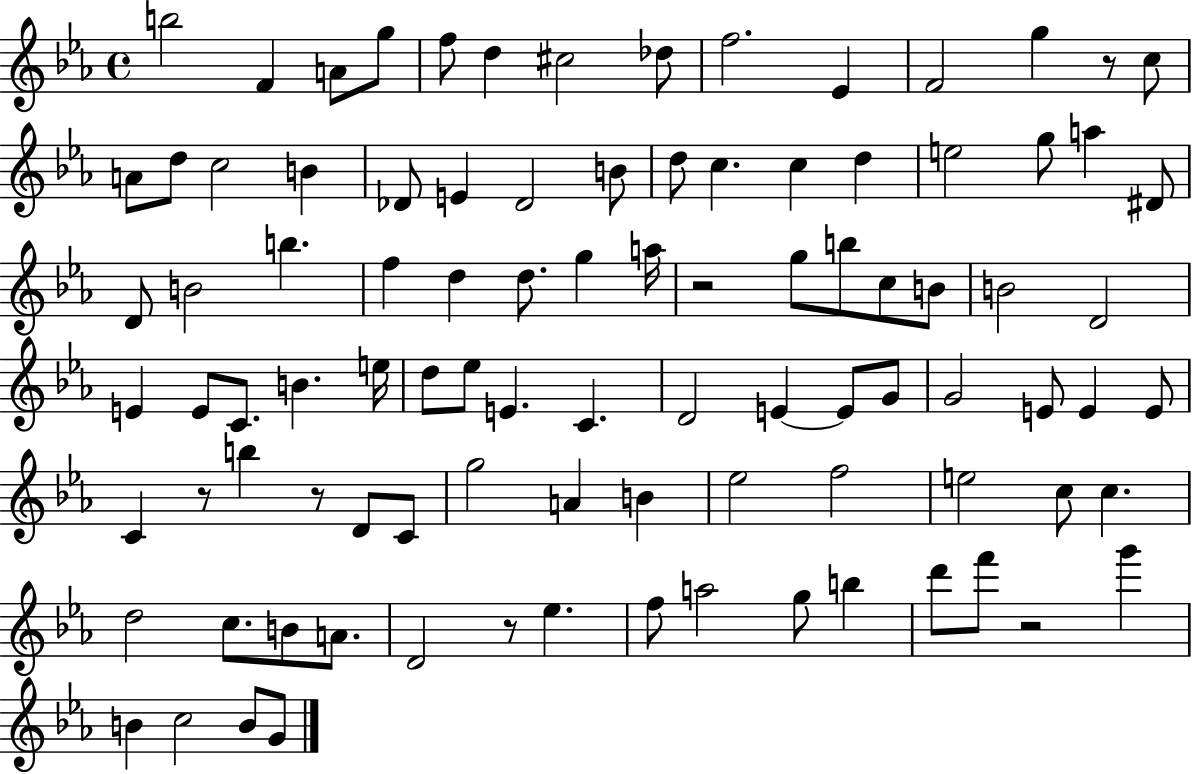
B5/h F4/q A4/e G5/e F5/e D5/q C#5/h Db5/e F5/h. Eb4/q F4/h G5/q R/e C5/e A4/e D5/e C5/h B4/q Db4/e E4/q Db4/h B4/e D5/e C5/q. C5/q D5/q E5/h G5/e A5/q D#4/e D4/e B4/h B5/q. F5/q D5/q D5/e. G5/q A5/s R/h G5/e B5/e C5/e B4/e B4/h D4/h E4/q E4/e C4/e. B4/q. E5/s D5/e Eb5/e E4/q. C4/q. D4/h E4/q E4/e G4/e G4/h E4/e E4/q E4/e C4/q R/e B5/q R/e D4/e C4/e G5/h A4/q B4/q Eb5/h F5/h E5/h C5/e C5/q. D5/h C5/e. B4/e A4/e. D4/h R/e Eb5/q. F5/e A5/h G5/e B5/q D6/e F6/e R/h G6/q B4/q C5/h B4/e G4/e